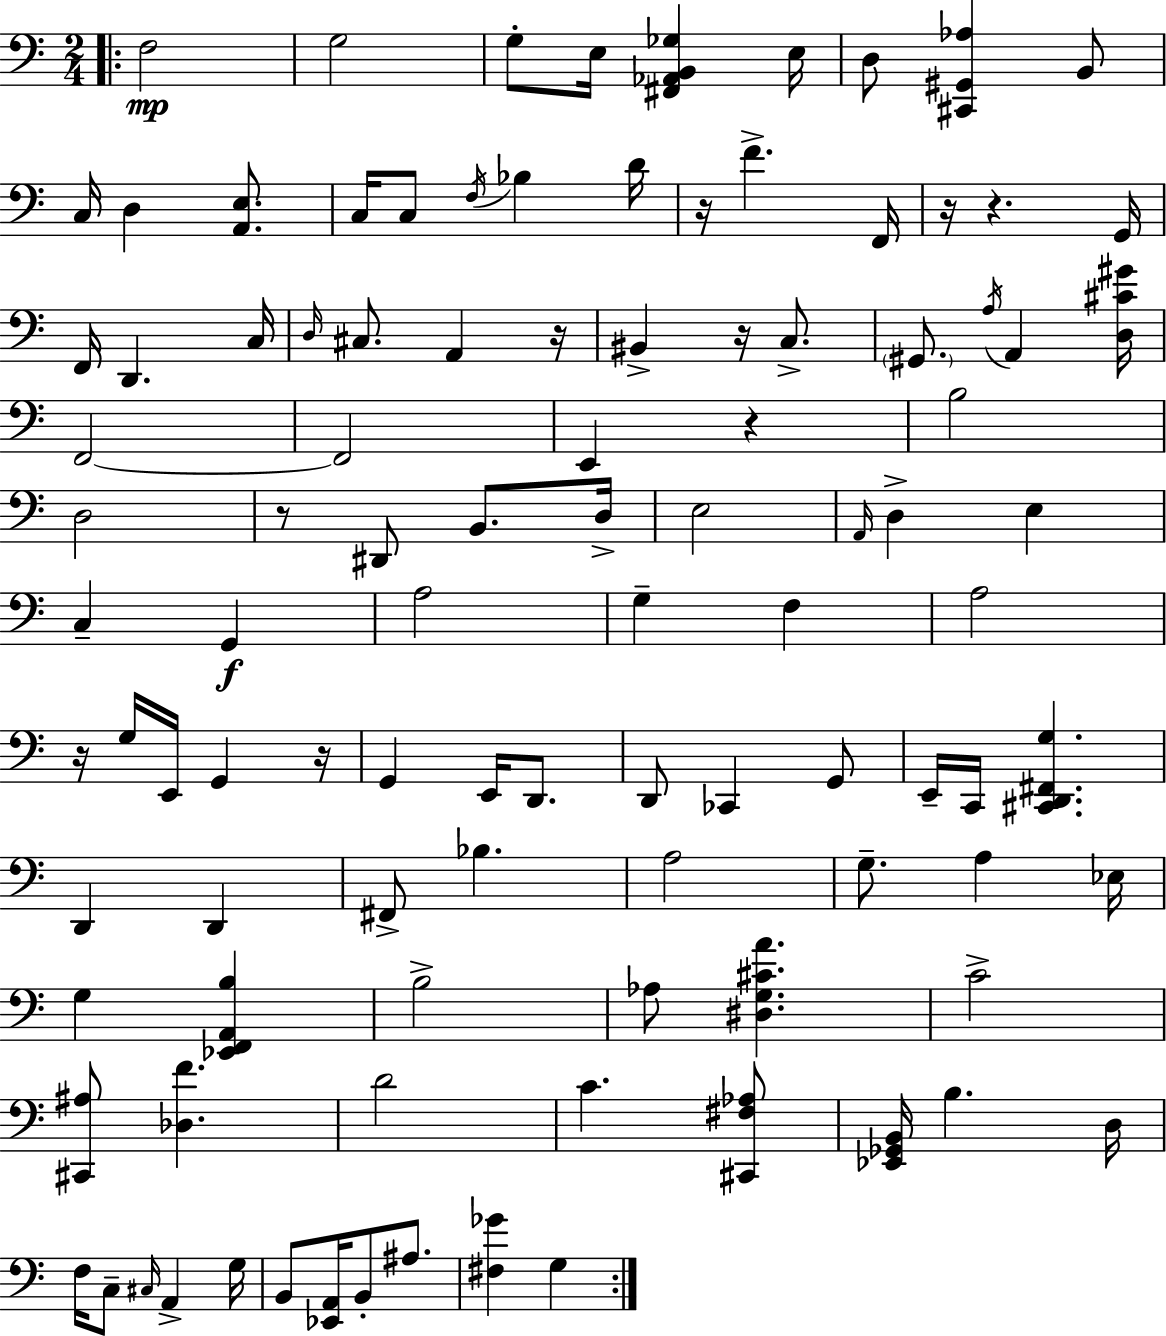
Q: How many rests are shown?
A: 9